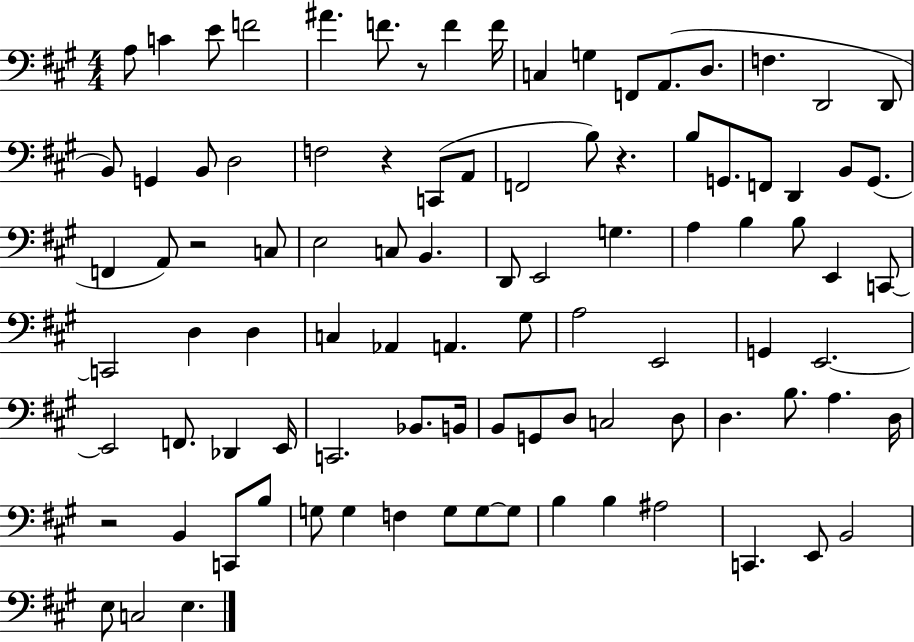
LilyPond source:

{
  \clef bass
  \numericTimeSignature
  \time 4/4
  \key a \major
  a8 c'4 e'8 f'2 | ais'4. f'8. r8 f'4 f'16 | c4 g4 f,8 a,8.( d8. | f4. d,2 d,8 | \break b,8) g,4 b,8 d2 | f2 r4 c,8( a,8 | f,2 b8) r4. | b8 g,8. f,8 d,4 b,8 g,8.( | \break f,4 a,8) r2 c8 | e2 c8 b,4. | d,8 e,2 g4. | a4 b4 b8 e,4 c,8~ | \break c,2 d4 d4 | c4 aes,4 a,4. gis8 | a2 e,2 | g,4 e,2.~ | \break e,2 f,8. des,4 e,16 | c,2. bes,8. b,16 | b,8 g,8 d8 c2 d8 | d4. b8. a4. d16 | \break r2 b,4 c,8 b8 | g8 g4 f4 g8 g8~ g8 | b4 b4 ais2 | c,4. e,8 b,2 | \break e8 c2 e4. | \bar "|."
}